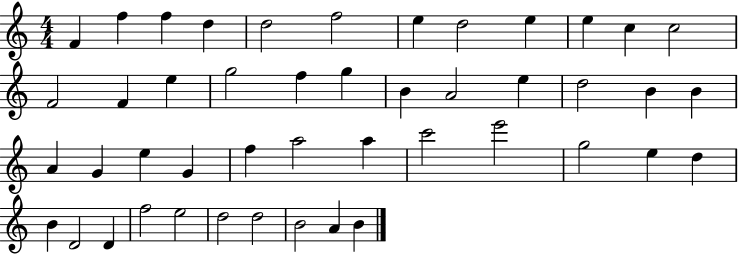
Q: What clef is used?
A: treble